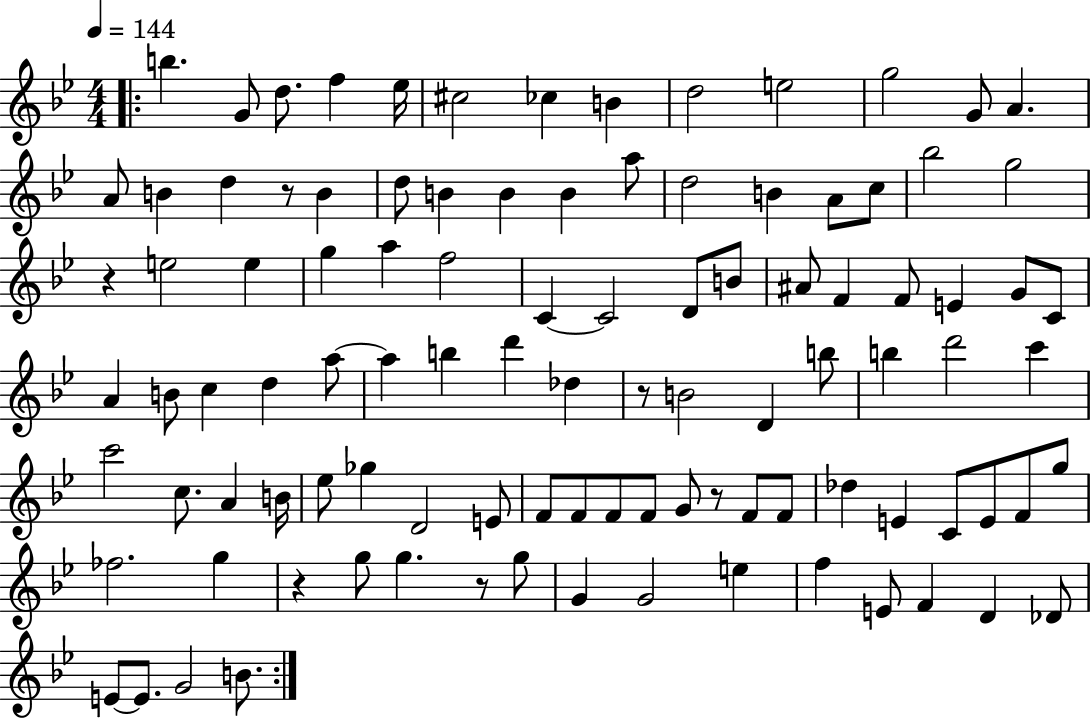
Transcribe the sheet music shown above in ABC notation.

X:1
T:
M:4/4
L:1/8
Q:1/4=144
K:Bb
|: =b3 G d3/2 f2 e/2 | ^c4 _c2 =B2 | d4 =e4 | g4 G A3 |
A =B2 d2 z =B2 | d =B2 =B2 =B2 a | d4 =B2 A c | b4 g4 |
z2 =e4 =e2 | g2 a2 f4 | C2- C4 D =B | ^A F2 F =E2 G C |
A2 =B c2 d2 a- | a2 =b2 d'2 _d2 | z =B4 D2 =b | =b2 d'4 c'2 |
c'4 c3/2 A2 =B/2 | e _g2 D4 =E | F F F F G z F F | _d2 =E2 C =E F g |
_f6 g2 | z2 g g3 z g | G2 G4 =e2 | f2 =E F2 D2 _D |
=E- =E3/2 G4 =B3/2 :|